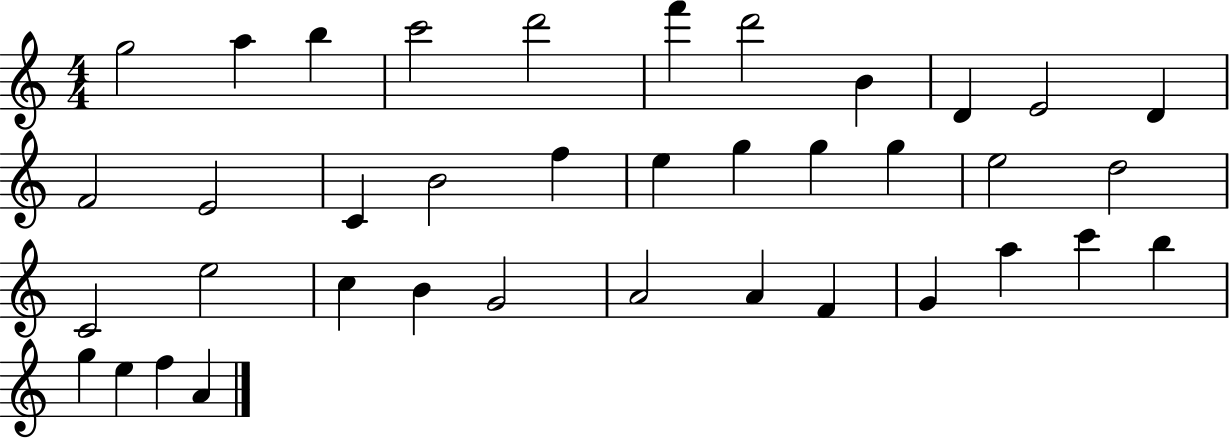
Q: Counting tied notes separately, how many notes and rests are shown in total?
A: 38